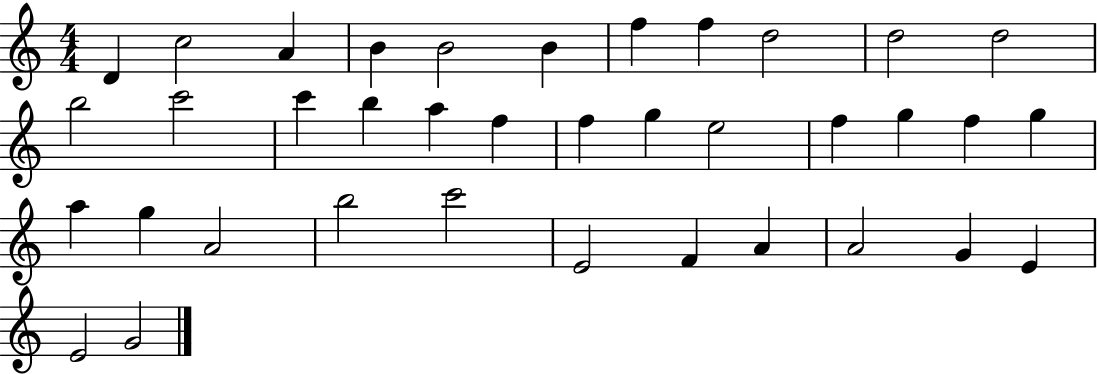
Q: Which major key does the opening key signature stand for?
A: C major